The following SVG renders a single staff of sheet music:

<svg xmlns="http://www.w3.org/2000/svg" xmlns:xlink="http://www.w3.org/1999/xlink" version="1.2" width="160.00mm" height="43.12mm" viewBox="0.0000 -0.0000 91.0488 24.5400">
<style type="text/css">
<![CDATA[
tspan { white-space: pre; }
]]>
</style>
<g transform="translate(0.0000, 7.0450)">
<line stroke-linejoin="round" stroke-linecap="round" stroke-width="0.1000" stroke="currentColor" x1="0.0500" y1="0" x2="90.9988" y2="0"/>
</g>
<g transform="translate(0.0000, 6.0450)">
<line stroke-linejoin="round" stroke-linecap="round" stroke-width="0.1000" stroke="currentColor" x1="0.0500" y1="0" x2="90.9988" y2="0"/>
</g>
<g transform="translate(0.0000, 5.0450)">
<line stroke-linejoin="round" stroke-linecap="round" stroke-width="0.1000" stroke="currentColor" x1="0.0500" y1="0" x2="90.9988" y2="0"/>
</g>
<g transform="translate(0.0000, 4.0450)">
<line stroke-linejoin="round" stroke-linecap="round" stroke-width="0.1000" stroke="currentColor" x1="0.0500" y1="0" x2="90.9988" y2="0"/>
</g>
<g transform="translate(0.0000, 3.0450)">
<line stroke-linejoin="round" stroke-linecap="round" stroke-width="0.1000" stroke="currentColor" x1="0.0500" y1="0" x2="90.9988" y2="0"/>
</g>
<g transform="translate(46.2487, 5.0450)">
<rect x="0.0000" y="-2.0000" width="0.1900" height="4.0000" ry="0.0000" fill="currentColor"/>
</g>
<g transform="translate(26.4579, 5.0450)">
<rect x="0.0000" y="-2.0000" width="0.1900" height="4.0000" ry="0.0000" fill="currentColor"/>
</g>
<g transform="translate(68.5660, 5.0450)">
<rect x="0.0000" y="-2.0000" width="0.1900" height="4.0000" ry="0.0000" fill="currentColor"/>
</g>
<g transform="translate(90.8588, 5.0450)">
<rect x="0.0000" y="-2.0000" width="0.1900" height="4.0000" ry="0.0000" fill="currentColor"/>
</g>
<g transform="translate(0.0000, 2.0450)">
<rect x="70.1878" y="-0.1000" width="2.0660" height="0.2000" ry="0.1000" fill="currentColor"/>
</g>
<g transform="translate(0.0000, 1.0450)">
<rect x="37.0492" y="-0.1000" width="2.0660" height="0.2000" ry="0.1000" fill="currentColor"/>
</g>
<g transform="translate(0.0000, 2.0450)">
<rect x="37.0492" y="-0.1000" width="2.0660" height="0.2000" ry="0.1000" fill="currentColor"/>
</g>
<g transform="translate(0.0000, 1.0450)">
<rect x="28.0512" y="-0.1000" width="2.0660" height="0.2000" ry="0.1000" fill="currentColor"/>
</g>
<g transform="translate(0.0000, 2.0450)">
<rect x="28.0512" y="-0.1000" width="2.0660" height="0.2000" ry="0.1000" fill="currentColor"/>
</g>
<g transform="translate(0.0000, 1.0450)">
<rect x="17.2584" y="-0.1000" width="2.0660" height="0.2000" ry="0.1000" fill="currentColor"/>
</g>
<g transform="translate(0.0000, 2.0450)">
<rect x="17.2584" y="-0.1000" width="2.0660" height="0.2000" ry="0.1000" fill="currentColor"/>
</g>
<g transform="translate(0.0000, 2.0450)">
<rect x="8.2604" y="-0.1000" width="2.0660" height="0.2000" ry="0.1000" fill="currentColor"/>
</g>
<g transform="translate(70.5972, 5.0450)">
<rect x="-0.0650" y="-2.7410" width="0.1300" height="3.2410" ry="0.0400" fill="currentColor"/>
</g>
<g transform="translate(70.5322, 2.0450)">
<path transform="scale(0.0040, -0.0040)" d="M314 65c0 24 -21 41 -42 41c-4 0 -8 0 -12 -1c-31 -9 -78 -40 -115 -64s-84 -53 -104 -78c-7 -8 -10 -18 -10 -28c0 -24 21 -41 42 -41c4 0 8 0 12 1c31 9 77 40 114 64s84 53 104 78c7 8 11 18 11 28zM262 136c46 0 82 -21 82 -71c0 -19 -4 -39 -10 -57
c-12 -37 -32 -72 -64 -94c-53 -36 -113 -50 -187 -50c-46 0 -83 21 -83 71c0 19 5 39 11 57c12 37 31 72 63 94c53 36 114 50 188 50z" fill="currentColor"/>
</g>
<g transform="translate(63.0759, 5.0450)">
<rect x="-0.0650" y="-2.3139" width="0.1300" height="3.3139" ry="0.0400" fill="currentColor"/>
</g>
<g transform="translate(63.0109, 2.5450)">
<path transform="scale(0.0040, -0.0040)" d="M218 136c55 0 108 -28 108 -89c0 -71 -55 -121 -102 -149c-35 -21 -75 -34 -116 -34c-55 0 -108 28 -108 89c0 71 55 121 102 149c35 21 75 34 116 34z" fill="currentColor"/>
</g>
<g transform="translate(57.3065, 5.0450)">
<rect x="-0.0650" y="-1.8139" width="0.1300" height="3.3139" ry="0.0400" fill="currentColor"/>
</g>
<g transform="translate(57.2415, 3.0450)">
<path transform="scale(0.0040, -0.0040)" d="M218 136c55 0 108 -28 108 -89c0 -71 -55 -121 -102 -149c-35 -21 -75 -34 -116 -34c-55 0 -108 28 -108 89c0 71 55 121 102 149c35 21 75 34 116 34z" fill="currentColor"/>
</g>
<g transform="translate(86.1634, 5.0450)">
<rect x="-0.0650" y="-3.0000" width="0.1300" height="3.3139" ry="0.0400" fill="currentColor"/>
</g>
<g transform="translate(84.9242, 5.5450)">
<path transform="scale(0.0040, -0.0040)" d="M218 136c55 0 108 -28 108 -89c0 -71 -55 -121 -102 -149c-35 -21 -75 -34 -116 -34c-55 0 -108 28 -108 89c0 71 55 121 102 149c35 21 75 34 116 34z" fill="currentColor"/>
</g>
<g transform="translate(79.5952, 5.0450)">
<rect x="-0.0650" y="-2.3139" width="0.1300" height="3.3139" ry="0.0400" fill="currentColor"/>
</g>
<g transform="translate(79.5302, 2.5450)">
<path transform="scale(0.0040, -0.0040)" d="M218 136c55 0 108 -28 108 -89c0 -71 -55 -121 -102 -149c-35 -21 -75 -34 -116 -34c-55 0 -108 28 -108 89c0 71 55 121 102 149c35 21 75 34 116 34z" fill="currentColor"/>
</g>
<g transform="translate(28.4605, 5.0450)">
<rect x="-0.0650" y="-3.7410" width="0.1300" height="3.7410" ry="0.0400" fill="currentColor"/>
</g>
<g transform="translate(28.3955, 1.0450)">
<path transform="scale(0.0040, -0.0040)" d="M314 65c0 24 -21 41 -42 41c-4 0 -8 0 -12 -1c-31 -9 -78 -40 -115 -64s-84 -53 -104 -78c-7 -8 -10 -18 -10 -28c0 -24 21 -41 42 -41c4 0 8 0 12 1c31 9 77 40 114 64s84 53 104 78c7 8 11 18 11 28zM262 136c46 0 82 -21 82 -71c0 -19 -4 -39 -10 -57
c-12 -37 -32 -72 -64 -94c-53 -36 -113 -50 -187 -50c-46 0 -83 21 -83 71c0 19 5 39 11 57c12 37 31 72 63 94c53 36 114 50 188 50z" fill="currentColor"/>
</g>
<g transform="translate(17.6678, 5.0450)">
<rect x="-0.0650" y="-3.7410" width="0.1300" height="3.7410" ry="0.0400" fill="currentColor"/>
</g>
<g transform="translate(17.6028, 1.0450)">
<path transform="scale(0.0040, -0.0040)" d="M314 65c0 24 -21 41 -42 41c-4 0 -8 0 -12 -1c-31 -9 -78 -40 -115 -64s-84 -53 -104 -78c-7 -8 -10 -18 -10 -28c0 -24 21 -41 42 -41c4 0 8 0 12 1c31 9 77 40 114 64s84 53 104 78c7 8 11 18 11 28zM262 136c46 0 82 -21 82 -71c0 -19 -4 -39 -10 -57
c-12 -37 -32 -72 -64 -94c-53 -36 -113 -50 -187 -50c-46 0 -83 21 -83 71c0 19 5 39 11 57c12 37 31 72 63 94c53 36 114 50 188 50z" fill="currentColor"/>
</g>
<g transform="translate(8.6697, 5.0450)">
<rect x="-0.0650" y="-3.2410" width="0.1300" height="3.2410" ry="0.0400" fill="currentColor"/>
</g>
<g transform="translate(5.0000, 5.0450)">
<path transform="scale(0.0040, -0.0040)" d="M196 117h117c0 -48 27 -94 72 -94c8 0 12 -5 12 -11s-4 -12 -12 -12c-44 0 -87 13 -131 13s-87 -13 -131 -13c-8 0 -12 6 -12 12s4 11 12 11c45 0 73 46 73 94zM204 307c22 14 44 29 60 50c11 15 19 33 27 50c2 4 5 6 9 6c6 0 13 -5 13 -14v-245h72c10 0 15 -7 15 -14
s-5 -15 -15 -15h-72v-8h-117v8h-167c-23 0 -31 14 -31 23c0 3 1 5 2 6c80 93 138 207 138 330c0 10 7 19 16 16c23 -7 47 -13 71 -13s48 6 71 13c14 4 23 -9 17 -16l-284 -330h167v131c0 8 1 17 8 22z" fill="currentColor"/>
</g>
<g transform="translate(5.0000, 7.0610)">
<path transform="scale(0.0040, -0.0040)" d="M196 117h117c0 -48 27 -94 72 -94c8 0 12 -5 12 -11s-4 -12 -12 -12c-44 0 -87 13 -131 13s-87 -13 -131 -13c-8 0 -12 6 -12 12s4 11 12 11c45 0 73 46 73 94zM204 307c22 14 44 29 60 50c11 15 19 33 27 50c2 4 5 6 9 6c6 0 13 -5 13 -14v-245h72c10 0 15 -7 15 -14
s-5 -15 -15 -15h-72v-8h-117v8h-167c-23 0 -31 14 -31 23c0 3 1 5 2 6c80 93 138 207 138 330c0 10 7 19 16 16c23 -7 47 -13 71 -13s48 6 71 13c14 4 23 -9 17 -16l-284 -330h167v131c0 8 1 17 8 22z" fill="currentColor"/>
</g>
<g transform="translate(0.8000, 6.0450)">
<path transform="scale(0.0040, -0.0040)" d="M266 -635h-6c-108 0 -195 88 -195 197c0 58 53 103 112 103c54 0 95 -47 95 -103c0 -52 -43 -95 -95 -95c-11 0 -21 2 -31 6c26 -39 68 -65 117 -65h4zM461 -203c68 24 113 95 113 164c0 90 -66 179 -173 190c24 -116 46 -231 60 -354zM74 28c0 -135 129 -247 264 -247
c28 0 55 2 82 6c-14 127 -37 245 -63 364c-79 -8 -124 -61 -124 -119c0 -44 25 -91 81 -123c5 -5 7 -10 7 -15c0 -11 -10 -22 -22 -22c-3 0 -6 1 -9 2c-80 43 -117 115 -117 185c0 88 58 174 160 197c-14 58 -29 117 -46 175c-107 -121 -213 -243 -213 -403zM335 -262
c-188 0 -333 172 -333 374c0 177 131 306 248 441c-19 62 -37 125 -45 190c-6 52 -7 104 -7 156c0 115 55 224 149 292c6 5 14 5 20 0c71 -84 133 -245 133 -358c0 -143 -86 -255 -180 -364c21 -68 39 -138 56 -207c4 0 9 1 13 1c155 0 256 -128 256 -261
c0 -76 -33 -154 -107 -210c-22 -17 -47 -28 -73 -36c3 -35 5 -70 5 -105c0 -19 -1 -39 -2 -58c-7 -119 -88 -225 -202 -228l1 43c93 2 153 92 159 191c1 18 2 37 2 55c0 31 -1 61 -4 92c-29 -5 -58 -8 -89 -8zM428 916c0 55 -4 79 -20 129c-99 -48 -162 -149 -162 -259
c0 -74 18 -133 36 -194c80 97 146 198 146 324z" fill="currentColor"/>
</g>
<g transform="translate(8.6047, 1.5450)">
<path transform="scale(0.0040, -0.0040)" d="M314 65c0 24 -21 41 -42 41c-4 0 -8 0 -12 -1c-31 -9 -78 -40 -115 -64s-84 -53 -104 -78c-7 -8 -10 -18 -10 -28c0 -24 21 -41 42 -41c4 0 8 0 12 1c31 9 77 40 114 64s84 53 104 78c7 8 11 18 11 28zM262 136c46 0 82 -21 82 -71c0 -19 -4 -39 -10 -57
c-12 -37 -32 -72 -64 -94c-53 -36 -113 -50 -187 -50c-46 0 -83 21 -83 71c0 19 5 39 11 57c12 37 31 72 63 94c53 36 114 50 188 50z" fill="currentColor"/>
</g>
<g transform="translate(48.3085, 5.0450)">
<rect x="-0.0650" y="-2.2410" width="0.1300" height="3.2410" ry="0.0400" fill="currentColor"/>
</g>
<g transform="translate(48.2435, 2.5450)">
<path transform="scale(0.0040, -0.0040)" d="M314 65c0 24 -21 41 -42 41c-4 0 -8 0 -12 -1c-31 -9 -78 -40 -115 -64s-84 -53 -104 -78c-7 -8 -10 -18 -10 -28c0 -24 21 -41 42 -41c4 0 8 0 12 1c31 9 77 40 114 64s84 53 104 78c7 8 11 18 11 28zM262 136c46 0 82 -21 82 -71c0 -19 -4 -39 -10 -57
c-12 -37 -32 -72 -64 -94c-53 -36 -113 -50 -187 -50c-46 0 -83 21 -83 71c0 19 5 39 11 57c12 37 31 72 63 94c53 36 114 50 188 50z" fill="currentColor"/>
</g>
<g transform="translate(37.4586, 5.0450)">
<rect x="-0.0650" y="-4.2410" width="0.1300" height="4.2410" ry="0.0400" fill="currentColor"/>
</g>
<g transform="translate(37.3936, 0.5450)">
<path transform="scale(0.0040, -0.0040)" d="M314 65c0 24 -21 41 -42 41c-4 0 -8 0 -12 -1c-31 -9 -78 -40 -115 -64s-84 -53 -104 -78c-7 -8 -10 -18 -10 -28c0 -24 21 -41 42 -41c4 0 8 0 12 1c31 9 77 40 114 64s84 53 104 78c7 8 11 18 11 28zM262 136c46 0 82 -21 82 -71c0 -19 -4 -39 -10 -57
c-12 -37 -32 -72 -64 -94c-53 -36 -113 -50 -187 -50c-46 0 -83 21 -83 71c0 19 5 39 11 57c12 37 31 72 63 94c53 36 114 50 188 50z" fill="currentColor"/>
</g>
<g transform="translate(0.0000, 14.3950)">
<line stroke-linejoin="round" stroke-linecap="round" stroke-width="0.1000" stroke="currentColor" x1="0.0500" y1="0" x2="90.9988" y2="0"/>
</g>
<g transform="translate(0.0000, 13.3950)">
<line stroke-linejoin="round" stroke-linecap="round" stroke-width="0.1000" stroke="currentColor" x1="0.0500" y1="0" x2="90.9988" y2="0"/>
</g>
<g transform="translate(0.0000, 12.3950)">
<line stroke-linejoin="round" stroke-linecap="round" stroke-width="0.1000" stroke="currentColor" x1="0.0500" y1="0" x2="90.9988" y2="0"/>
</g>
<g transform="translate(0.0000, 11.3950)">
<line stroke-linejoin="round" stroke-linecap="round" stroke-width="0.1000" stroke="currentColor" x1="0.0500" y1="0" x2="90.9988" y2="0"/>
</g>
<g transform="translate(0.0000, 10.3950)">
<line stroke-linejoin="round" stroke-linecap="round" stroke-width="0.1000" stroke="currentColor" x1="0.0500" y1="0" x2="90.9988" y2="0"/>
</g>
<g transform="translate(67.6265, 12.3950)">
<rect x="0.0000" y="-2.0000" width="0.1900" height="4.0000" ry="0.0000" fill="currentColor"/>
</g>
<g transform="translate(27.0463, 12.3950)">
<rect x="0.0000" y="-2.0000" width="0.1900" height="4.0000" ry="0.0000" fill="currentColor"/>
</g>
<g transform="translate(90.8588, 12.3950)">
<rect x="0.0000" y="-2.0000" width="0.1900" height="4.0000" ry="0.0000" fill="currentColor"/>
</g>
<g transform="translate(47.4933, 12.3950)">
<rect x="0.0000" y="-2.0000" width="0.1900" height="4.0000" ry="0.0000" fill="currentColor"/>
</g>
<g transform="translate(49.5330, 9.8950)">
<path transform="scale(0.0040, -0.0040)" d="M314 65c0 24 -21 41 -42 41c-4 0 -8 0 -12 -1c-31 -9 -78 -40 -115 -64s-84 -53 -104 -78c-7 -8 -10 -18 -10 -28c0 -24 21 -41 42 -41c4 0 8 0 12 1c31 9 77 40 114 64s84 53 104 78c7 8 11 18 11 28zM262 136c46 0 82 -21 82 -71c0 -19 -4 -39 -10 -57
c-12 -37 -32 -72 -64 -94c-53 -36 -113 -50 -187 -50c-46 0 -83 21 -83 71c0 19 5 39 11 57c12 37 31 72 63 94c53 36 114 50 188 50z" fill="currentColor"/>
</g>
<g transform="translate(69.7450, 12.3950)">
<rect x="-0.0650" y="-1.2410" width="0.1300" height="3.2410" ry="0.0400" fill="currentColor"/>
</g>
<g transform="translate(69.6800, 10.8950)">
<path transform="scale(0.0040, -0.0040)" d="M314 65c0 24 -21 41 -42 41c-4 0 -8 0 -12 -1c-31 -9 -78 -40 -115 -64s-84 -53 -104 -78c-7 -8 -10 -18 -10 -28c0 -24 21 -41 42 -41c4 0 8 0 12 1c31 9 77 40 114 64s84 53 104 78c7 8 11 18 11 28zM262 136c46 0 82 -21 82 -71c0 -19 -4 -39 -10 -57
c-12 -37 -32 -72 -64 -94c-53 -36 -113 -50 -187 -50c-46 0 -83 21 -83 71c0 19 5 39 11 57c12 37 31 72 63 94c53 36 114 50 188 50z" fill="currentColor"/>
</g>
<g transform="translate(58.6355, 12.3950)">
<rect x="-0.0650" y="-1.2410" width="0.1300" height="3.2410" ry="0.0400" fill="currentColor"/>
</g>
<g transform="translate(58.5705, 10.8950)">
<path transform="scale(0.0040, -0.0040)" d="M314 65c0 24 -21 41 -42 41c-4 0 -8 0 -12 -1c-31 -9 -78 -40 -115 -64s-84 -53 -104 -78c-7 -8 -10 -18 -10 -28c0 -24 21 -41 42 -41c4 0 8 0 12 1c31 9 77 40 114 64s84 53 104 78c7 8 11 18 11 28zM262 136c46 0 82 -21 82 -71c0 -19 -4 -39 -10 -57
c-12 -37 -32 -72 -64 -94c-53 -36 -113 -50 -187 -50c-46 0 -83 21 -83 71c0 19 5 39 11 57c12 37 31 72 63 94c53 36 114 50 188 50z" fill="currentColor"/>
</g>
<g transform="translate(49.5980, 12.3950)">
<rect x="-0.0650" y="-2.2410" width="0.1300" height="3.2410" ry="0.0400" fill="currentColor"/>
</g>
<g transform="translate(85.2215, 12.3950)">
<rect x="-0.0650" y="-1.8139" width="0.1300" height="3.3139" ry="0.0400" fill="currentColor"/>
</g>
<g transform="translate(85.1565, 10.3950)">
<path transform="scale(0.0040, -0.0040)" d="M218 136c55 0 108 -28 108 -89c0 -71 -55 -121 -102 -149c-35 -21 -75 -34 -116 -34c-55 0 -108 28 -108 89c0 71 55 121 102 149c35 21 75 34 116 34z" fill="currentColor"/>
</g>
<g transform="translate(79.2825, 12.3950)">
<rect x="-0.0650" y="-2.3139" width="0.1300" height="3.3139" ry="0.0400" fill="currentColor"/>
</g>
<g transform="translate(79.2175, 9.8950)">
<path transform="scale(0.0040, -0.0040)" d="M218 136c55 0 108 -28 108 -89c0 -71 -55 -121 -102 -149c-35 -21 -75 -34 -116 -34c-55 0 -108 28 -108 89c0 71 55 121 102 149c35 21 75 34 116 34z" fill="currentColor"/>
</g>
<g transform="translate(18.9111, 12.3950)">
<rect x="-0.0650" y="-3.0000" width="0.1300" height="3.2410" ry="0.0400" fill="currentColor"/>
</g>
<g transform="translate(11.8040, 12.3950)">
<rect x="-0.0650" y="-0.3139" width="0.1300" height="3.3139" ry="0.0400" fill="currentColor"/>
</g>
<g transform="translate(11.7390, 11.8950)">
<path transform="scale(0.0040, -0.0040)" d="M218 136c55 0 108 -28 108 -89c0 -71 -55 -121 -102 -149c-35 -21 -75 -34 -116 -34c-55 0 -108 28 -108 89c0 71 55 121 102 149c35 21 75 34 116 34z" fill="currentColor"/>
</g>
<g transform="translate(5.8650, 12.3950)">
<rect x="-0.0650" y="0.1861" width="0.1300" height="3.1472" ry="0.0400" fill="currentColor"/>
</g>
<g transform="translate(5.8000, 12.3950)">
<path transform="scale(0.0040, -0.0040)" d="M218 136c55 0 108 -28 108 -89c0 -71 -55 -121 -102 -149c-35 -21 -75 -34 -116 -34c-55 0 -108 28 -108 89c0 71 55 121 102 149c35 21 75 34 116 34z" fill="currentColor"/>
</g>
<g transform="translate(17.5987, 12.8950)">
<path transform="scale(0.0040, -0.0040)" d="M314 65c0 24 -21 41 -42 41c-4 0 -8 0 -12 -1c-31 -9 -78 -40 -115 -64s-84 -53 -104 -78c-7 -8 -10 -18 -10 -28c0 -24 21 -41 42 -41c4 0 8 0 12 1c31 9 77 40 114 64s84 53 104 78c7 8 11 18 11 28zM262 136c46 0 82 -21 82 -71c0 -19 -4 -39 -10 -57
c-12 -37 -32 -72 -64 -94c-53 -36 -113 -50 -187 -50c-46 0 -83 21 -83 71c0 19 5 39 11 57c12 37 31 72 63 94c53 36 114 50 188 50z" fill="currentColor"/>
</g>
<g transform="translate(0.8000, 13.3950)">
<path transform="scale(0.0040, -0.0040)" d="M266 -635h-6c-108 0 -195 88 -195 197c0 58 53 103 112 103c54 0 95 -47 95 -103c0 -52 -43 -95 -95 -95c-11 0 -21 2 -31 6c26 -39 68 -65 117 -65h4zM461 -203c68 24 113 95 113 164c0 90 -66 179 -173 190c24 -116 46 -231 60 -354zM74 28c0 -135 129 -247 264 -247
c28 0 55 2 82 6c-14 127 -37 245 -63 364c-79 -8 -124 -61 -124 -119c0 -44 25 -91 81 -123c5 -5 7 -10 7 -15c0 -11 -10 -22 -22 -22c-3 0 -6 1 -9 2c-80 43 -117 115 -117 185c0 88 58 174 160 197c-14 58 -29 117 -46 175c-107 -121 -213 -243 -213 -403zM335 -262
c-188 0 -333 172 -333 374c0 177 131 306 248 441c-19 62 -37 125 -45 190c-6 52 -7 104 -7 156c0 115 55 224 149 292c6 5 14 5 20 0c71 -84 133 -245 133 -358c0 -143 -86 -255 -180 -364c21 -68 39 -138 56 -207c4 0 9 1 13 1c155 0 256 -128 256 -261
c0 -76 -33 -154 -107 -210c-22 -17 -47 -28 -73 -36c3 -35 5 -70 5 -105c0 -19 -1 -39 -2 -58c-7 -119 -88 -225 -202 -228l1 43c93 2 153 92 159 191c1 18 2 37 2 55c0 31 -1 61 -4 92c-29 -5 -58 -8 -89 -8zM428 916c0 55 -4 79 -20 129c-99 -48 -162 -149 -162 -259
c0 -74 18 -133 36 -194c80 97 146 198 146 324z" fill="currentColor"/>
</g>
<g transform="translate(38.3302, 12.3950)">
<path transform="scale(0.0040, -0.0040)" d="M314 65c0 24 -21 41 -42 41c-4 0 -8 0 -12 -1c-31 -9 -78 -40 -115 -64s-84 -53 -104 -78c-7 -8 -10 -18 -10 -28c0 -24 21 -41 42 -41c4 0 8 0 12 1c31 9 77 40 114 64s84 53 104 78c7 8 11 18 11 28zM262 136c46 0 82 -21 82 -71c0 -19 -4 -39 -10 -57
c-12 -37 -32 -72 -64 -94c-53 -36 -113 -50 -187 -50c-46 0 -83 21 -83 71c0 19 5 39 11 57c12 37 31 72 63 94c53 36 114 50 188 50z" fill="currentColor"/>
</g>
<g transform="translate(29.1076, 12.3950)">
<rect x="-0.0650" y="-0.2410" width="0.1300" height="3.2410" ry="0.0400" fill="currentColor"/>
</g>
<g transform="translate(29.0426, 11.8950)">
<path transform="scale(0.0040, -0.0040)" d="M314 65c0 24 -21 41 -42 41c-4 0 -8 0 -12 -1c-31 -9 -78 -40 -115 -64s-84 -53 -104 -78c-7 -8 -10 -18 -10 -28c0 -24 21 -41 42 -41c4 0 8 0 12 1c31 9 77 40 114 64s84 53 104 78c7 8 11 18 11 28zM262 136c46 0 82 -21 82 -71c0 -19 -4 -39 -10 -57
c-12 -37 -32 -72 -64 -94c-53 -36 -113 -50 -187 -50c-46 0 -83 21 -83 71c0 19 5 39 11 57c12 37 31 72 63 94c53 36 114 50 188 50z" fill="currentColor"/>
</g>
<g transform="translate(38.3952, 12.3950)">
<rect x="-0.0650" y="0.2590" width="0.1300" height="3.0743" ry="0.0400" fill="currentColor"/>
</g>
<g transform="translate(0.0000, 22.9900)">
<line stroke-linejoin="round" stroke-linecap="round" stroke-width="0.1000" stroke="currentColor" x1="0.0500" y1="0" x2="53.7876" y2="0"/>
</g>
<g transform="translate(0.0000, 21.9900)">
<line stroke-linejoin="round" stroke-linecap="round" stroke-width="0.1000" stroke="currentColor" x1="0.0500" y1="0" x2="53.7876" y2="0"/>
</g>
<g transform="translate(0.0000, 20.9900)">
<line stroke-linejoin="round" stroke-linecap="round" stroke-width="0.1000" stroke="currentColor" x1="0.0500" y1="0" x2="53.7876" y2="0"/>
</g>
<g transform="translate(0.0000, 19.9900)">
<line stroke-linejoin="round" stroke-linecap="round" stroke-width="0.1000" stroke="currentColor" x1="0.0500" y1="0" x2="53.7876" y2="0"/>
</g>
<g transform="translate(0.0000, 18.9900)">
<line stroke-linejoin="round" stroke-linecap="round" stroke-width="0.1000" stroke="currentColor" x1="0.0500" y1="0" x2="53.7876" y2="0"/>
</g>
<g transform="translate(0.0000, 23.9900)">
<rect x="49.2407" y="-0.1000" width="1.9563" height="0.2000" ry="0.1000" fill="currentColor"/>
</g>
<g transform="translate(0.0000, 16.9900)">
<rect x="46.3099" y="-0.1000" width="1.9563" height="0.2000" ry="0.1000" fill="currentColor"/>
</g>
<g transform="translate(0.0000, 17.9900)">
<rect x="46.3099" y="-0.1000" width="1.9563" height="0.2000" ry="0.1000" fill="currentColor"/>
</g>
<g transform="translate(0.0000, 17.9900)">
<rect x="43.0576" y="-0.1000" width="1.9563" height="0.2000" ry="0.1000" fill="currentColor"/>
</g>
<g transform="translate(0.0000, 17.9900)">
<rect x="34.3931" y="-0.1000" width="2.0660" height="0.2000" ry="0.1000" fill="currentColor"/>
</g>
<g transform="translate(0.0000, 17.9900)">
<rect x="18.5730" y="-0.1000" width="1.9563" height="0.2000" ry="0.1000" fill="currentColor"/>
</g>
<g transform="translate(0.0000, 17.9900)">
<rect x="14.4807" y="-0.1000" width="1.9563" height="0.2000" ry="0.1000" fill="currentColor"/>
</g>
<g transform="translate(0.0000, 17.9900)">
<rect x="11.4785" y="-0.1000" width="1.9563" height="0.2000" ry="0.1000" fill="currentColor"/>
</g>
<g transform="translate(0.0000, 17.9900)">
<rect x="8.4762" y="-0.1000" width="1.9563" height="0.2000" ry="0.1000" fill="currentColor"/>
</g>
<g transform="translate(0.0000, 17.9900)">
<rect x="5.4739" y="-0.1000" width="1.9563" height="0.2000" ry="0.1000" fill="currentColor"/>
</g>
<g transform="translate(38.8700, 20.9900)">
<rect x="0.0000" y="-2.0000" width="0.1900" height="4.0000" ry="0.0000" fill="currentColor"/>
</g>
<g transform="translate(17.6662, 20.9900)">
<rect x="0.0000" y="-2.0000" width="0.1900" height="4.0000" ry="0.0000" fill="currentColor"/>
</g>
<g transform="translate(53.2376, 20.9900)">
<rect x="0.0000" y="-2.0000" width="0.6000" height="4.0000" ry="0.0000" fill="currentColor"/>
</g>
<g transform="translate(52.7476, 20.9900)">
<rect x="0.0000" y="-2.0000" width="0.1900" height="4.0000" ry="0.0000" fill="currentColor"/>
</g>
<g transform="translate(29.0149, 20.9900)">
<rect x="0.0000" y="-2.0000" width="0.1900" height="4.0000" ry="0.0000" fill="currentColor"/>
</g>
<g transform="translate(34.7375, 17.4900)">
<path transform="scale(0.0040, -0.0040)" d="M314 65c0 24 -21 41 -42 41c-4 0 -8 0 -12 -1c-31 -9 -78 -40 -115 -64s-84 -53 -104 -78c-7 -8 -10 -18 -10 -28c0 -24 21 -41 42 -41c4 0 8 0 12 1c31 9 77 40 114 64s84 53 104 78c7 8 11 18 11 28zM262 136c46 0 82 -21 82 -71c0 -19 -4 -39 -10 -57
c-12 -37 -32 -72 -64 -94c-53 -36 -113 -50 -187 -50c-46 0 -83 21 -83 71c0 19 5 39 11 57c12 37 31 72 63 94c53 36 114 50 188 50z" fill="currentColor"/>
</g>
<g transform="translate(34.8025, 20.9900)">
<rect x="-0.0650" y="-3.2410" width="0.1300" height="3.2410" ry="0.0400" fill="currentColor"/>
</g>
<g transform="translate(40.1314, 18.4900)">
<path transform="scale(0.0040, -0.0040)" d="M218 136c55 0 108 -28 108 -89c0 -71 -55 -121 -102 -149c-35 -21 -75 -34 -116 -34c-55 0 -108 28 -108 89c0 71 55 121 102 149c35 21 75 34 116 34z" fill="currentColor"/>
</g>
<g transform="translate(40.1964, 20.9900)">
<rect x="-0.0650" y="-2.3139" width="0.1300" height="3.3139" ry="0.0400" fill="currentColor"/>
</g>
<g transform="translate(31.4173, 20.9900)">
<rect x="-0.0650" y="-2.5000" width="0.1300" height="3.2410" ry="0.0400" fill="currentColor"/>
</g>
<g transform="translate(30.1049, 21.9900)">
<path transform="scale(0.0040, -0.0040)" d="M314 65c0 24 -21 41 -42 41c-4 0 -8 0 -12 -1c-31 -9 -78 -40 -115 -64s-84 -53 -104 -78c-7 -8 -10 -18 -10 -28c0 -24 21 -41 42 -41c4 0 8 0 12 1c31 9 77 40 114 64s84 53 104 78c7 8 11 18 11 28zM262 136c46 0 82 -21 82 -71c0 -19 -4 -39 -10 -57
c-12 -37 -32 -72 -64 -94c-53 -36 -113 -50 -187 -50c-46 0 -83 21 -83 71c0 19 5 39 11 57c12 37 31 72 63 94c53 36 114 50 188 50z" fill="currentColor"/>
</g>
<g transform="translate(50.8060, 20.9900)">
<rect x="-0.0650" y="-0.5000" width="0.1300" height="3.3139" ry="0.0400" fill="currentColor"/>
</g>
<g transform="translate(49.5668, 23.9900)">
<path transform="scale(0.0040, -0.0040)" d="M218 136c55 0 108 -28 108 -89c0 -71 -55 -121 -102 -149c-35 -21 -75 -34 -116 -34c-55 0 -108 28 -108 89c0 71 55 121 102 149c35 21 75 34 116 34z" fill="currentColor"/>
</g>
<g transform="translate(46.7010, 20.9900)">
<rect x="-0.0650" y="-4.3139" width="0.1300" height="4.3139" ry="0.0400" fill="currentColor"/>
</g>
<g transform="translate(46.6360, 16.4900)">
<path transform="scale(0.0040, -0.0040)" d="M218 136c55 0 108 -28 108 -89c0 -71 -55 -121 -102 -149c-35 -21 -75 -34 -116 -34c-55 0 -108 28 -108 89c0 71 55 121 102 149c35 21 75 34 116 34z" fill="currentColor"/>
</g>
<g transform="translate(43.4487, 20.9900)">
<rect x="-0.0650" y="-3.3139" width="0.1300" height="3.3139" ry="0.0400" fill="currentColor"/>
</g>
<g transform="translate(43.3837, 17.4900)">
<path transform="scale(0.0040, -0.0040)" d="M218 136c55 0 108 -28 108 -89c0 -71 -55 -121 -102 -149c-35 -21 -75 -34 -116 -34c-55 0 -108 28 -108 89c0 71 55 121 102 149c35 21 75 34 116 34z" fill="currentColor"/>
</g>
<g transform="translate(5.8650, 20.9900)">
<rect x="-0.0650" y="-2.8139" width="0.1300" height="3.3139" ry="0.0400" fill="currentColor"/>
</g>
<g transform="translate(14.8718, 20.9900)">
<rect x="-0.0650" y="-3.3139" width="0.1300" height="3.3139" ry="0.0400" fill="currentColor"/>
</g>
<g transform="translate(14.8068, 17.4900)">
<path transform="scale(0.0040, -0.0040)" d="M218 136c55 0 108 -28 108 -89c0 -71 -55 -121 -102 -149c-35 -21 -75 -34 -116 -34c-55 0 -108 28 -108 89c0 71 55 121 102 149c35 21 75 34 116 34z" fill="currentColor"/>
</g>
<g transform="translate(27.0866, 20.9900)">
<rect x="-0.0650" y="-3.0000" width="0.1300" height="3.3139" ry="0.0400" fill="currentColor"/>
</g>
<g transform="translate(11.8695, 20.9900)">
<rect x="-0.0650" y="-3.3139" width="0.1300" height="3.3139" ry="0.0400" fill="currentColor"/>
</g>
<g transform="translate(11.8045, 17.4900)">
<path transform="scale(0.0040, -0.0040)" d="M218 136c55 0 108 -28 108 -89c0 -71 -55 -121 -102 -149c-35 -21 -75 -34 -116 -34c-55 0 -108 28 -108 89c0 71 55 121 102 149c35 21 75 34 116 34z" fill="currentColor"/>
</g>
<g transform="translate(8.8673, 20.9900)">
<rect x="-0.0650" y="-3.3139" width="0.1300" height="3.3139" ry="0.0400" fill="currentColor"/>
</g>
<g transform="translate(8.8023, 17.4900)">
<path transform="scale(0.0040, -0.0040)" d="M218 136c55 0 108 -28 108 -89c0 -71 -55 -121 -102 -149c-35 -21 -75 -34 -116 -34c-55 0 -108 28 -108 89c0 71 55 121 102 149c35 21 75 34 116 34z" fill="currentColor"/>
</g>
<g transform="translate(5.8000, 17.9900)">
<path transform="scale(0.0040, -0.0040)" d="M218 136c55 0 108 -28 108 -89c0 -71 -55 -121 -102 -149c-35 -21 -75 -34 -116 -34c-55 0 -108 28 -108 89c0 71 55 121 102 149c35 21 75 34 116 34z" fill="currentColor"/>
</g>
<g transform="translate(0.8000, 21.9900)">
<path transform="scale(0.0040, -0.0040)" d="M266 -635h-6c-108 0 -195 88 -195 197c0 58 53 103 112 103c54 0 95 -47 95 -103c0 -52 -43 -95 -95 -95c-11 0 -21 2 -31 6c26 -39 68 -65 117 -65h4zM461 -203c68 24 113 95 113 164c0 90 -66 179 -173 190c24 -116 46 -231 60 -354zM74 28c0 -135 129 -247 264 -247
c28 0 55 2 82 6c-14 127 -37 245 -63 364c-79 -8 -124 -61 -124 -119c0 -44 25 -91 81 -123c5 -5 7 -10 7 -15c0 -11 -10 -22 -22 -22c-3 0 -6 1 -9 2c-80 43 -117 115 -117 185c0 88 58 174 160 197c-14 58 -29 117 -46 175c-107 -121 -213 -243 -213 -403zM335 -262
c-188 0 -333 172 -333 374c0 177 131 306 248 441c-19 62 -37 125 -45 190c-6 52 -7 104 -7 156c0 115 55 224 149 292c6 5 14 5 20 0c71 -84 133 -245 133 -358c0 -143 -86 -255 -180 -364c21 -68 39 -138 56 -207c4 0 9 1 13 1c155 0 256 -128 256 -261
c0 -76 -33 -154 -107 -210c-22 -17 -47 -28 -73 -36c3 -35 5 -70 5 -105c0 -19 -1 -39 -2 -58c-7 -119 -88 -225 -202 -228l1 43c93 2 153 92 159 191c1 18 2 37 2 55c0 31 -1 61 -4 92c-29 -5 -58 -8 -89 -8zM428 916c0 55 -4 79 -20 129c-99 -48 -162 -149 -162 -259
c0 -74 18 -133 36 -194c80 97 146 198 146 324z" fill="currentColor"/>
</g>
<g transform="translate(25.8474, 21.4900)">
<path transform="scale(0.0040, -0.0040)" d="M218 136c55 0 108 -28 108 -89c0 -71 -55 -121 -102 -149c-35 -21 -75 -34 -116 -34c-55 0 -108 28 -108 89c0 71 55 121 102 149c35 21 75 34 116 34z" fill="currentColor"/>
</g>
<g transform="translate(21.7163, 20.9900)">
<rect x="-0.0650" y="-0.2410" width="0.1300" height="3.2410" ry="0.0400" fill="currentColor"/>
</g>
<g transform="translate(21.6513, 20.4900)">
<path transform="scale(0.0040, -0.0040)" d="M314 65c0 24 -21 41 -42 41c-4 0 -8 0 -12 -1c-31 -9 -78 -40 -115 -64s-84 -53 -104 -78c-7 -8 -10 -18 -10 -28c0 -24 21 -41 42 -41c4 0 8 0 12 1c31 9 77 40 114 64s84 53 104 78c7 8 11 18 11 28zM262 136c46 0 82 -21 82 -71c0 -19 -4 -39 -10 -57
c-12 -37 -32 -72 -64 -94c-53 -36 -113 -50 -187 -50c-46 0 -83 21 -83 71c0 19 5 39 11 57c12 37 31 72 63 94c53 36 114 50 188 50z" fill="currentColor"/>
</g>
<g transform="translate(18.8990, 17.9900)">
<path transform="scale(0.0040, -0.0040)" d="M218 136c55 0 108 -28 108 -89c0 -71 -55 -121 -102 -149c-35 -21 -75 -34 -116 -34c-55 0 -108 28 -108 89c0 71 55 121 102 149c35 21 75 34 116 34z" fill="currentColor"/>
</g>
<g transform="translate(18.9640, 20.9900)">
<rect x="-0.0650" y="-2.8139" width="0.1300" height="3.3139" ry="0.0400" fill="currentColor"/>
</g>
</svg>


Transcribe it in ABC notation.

X:1
T:
M:4/4
L:1/8
K:C
b4 c'4 | c'4 d'4 | g4 f2 g2 | a4 g2 A2 |
B2 c2 A4 | c4 B4 | g4 e4 | e4 g2 f2 |
a2 b2 b2 b2 | a2 c4 A2 | G4 b4 | g2 b2 d'2 C2 |]